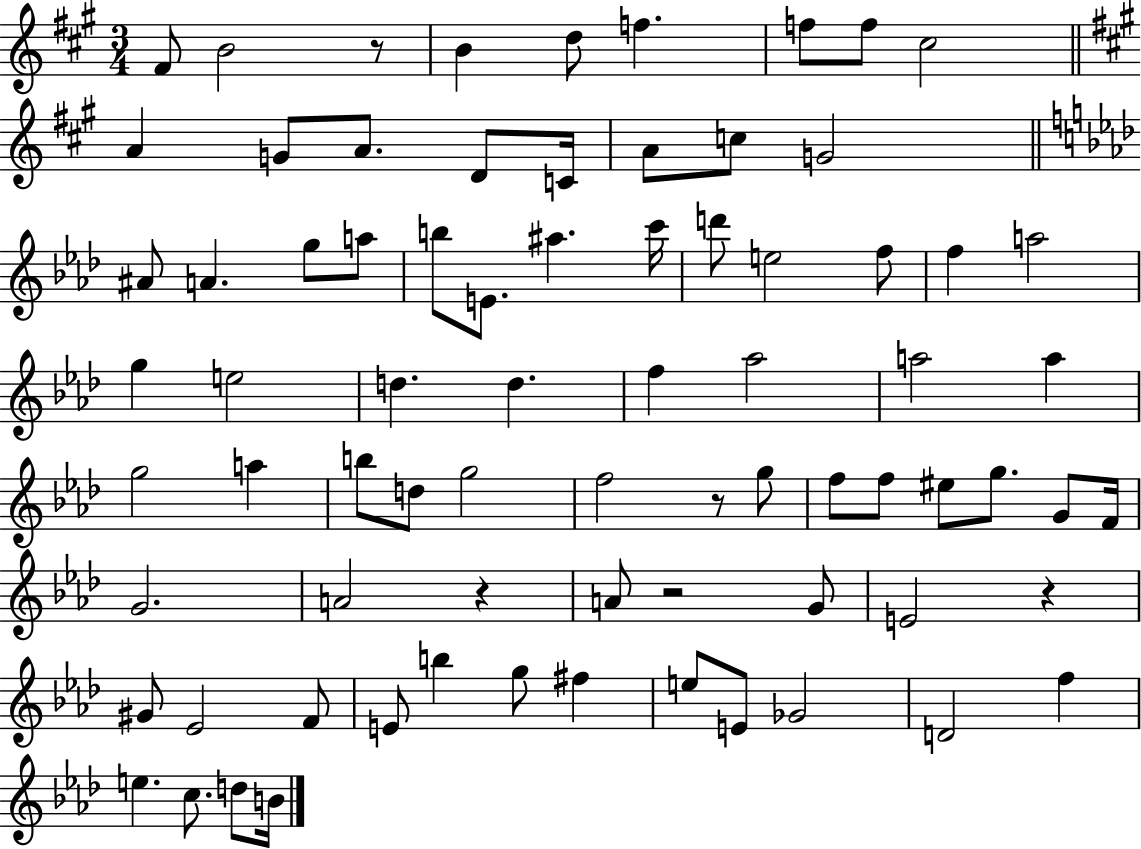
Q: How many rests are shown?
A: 5